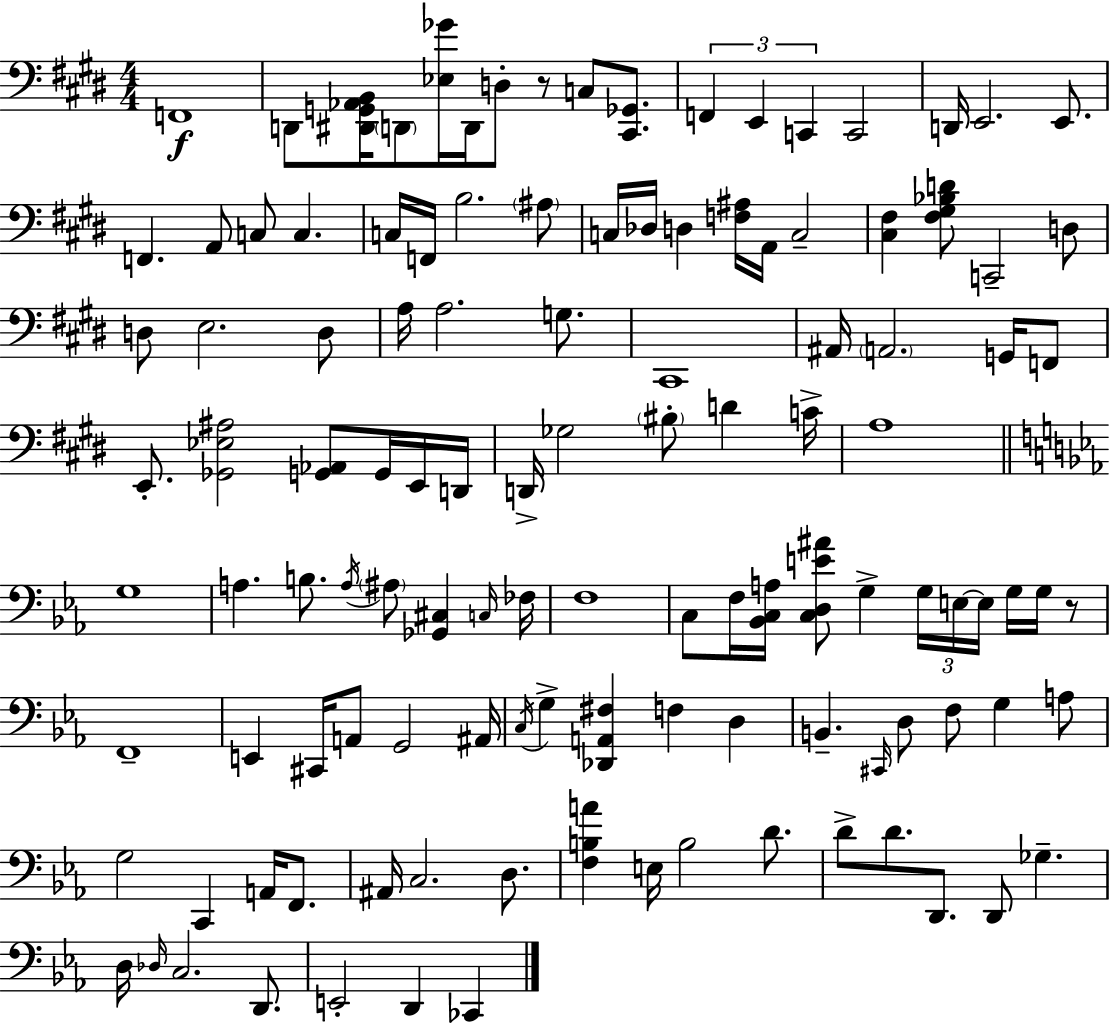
F2/w D2/e [D#2,G2,Ab2,B2]/s D2/e [Eb3,Gb4]/s D2/s D3/e R/e C3/e [C#2,Gb2]/e. 3(F2/q E2/q C2/q) C2/h D2/s E2/h. E2/e. F2/q. A2/e C3/e C3/q. C3/s F2/s B3/h. A#3/e C3/s Db3/s D3/q [F3,A#3]/s A2/s C3/h [C#3,F#3]/q [F#3,G#3,Bb3,D4]/e C2/h D3/e D3/e E3/h. D3/e A3/s A3/h. G3/e. C#2/w A#2/s A2/h. G2/s F2/e E2/e. [Gb2,Eb3,A#3]/h [G2,Ab2]/e G2/s E2/s D2/s D2/s Gb3/h B#3/e D4/q C4/s A3/w G3/w A3/q. B3/e. {A3/s} A#3/e [Gb2,C#3]/q {C3/s} Fb3/s F3/w C3/e F3/s [Bb2,C3,A3]/s [C3,D3,E4,A#4]/e G3/q 3(G3/s E3/s E3/s) G3/s G3/s R/e F2/w E2/q C#2/s A2/e G2/h A#2/s {C3/s} G3/q [Db2,A2,F#3]/q F3/q D3/q B2/q. {C#2/s} D3/e F3/e G3/q A3/e G3/h C2/q A2/s F2/e. A#2/s C3/h. D3/e. [F3,B3,A4]/q E3/s B3/h D4/e. D4/e D4/e. D2/e. D2/e Gb3/q. D3/s {Db3/s} C3/h. D2/e. E2/h D2/q Cb2/q